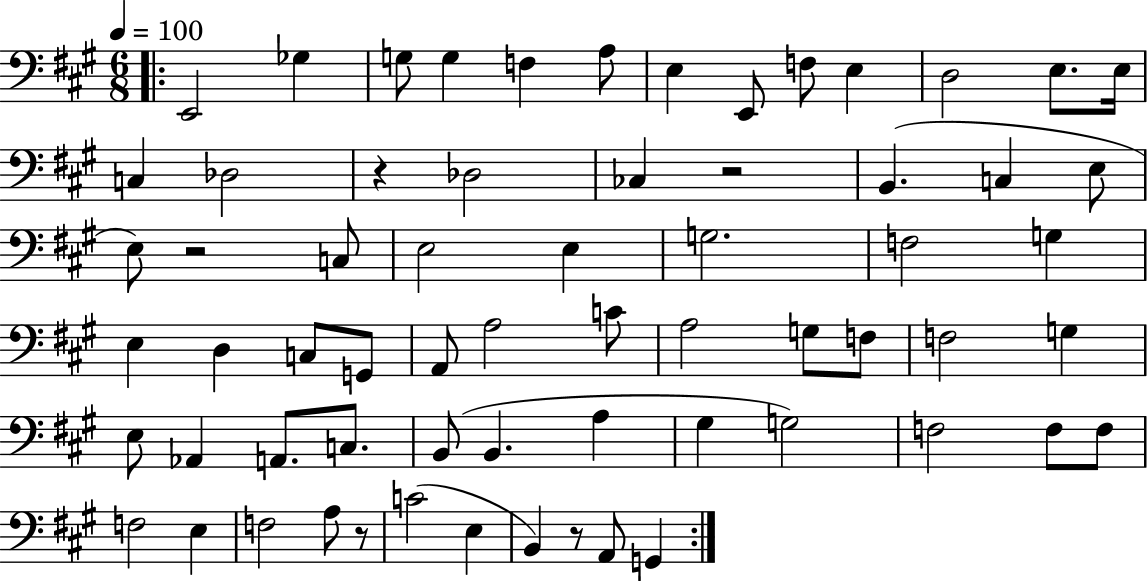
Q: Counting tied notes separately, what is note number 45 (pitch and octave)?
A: B2